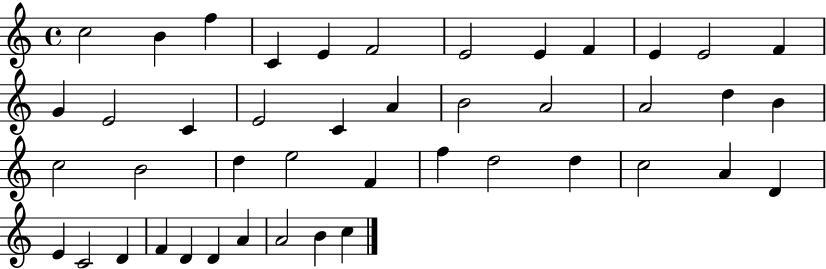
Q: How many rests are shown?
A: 0